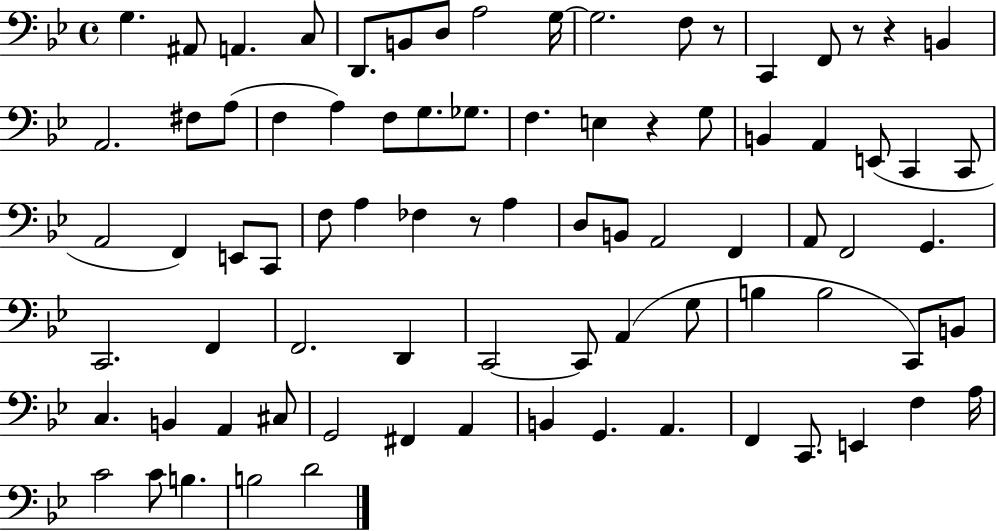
X:1
T:
M:C
L:1/8
K:Bb clef=bass
G,3 ^A,, =A,,3 C, | D,,3/2 =B,, D, A,4 G,/2- | G,6 F, z | C,,2 F,, z z2 =B,,2 |
A,,6 ^F, (A, | F,2 A,2) F, G,3/2 _G,3/2 | F,3 =E,2 z2 G, | =B,,2 A,,2 (=E,, C,,2 C,, |
A,,4 F,,2) =E,, C,, | F, A,2 _F,2 z A,2 | D, =B,, A,,4 F,,2 | A,, F,,4 G,,3 |
C,,6 F,,2 | F,,6 D,,2 | C,,4- C,, (A,,2 G, | =B,2 =B,4 C,,) =B,, |
C,3 =B,,2 A,,2 ^C, | G,,4 ^F,,2 A,,2 | =B,,2 G,,3 A,,3 | F,,2 C,,3/2 =E,,2 F,2 A,/2 |
C4 C =B,3 | =B,4 D4 |]